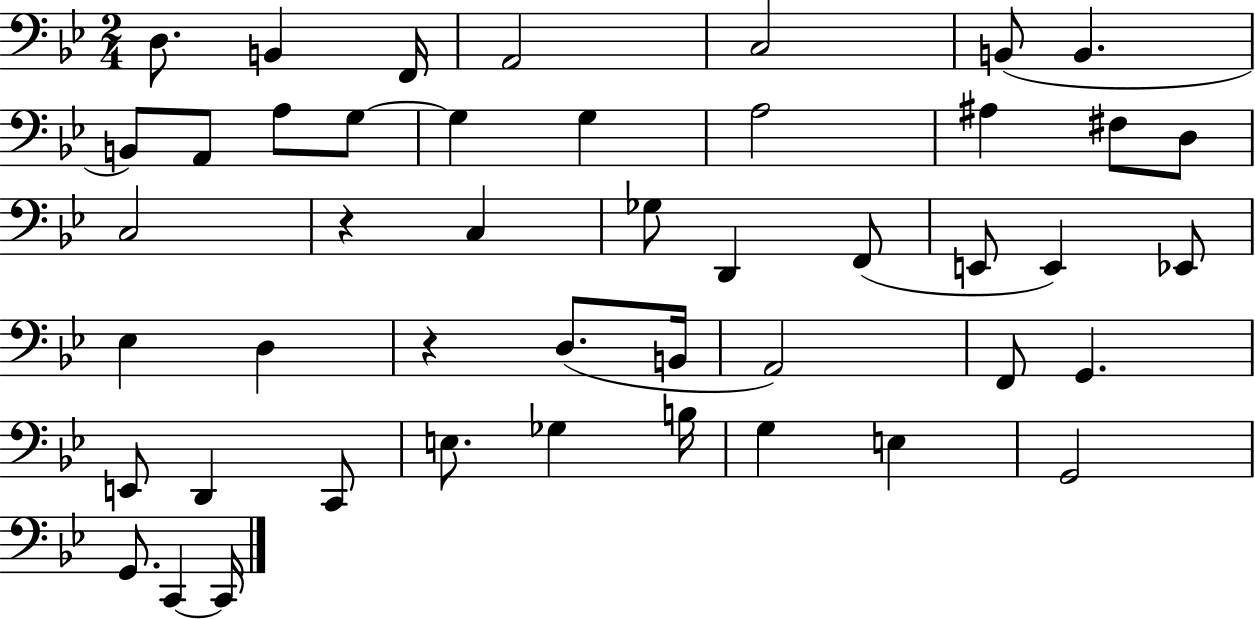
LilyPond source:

{
  \clef bass
  \numericTimeSignature
  \time 2/4
  \key bes \major
  d8. b,4 f,16 | a,2 | c2 | b,8( b,4. | \break b,8) a,8 a8 g8~ | g4 g4 | a2 | ais4 fis8 d8 | \break c2 | r4 c4 | ges8 d,4 f,8( | e,8 e,4) ees,8 | \break ees4 d4 | r4 d8.( b,16 | a,2) | f,8 g,4. | \break e,8 d,4 c,8 | e8. ges4 b16 | g4 e4 | g,2 | \break g,8. c,4~ c,16 | \bar "|."
}